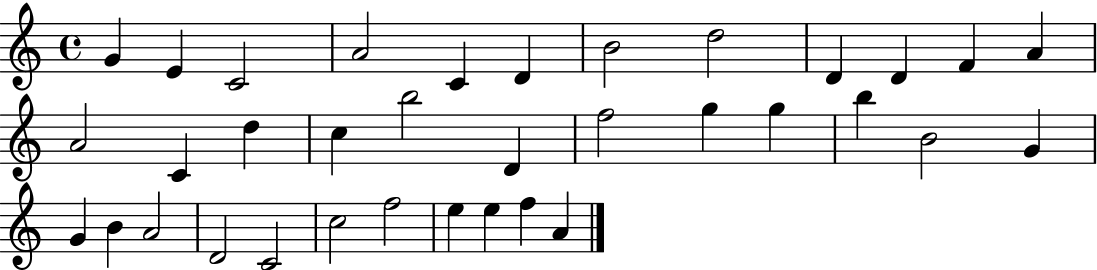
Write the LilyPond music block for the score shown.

{
  \clef treble
  \time 4/4
  \defaultTimeSignature
  \key c \major
  g'4 e'4 c'2 | a'2 c'4 d'4 | b'2 d''2 | d'4 d'4 f'4 a'4 | \break a'2 c'4 d''4 | c''4 b''2 d'4 | f''2 g''4 g''4 | b''4 b'2 g'4 | \break g'4 b'4 a'2 | d'2 c'2 | c''2 f''2 | e''4 e''4 f''4 a'4 | \break \bar "|."
}